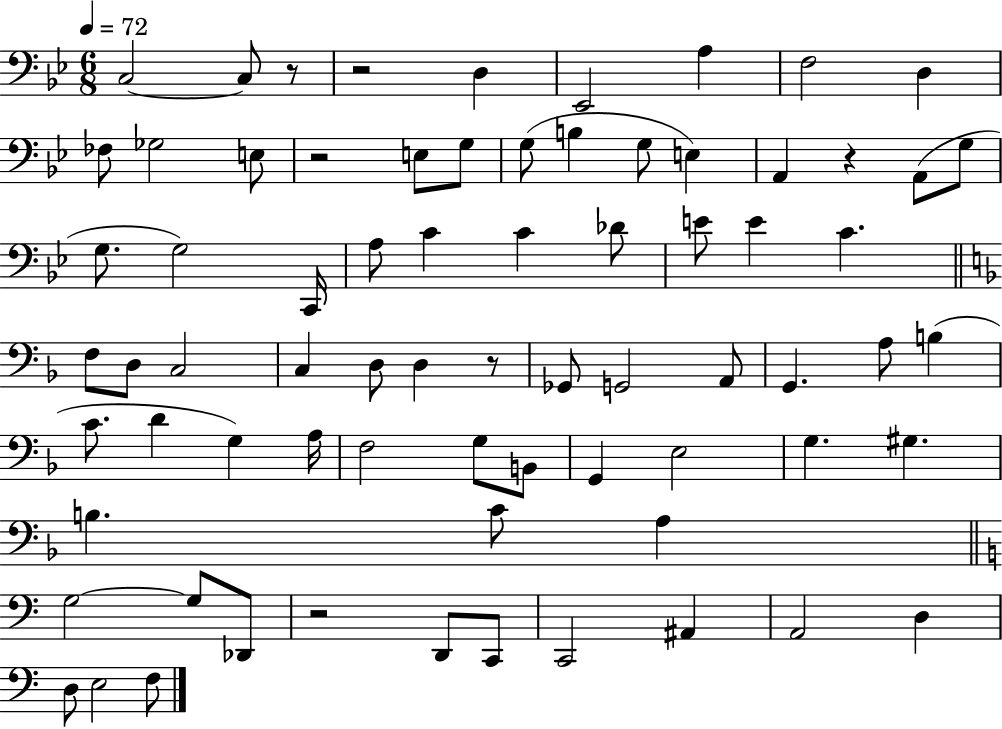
C3/h C3/e R/e R/h D3/q Eb2/h A3/q F3/h D3/q Fb3/e Gb3/h E3/e R/h E3/e G3/e G3/e B3/q G3/e E3/q A2/q R/q A2/e G3/e G3/e. G3/h C2/s A3/e C4/q C4/q Db4/e E4/e E4/q C4/q. F3/e D3/e C3/h C3/q D3/e D3/q R/e Gb2/e G2/h A2/e G2/q. A3/e B3/q C4/e. D4/q G3/q A3/s F3/h G3/e B2/e G2/q E3/h G3/q. G#3/q. B3/q. C4/e A3/q G3/h G3/e Db2/e R/h D2/e C2/e C2/h A#2/q A2/h D3/q D3/e E3/h F3/e